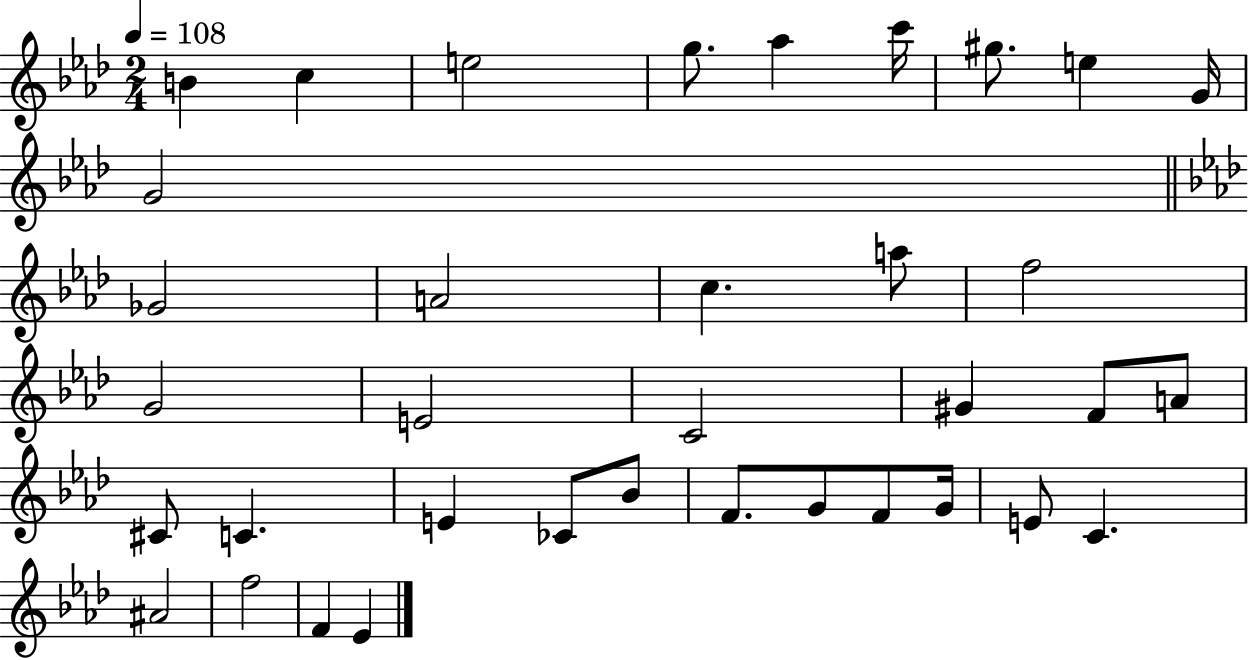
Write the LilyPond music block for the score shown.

{
  \clef treble
  \numericTimeSignature
  \time 2/4
  \key aes \major
  \tempo 4 = 108
  b'4 c''4 | e''2 | g''8. aes''4 c'''16 | gis''8. e''4 g'16 | \break g'2 | \bar "||" \break \key aes \major ges'2 | a'2 | c''4. a''8 | f''2 | \break g'2 | e'2 | c'2 | gis'4 f'8 a'8 | \break cis'8 c'4. | e'4 ces'8 bes'8 | f'8. g'8 f'8 g'16 | e'8 c'4. | \break ais'2 | f''2 | f'4 ees'4 | \bar "|."
}